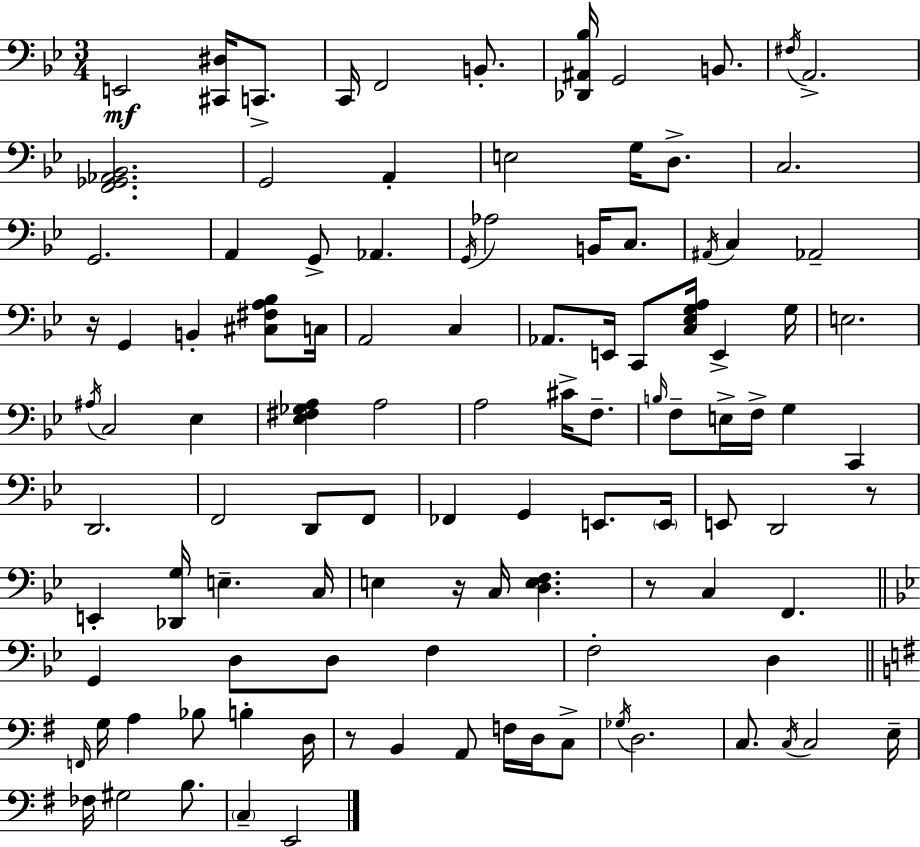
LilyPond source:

{
  \clef bass
  \numericTimeSignature
  \time 3/4
  \key bes \major
  e,2\mf <cis, dis>16 c,8.-> | c,16 f,2 b,8.-. | <des, ais, bes>16 g,2 b,8. | \acciaccatura { fis16 } a,2.-> | \break <f, ges, aes, bes,>2. | g,2 a,4-. | e2 g16 d8.-> | c2. | \break g,2. | a,4 g,8-> aes,4. | \acciaccatura { g,16 } aes2 b,16 c8. | \acciaccatura { ais,16 } c4 aes,2-- | \break r16 g,4 b,4-. <cis fis a bes>8 c16 | a,2 c4 | aes,8. e,16 c,8 <c ees g a>16 e,4-> g16 | e2. | \break \acciaccatura { ais16 } c2 ees4 | <ees fis ges a>4 a2 | a2 cis'16-> f8.-- | \grace { b16 } f8-- e16-> f16-> g4 c,4 | \break d,2. | f,2 d,8 f,8 | fes,4 g,4 e,8. \parenthesize e,16 | e,8 d,2 r8 | \break e,4-. <des, g>16 e4.-- c16 | e4 r16 c16 <d e f>4. | r8 c4 f,4. | \bar "||" \break \key bes \major g,4 d8 d8 f4 | f2-. d4 | \bar "||" \break \key g \major \grace { f,16 } g16 a4 bes8 b4-. d16 | r8 b,4 a,8 f16 d16 c8-> | \acciaccatura { ges16 } d2. | c8. \acciaccatura { c16 } c2 e16-- | \break fes16 gis2 b8. | \parenthesize c4-- e,2 | \bar "|."
}